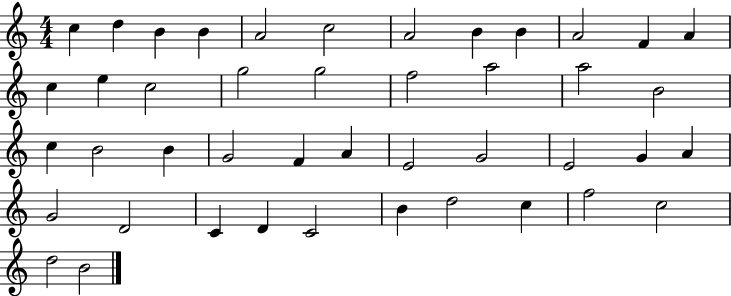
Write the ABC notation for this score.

X:1
T:
M:4/4
L:1/8
K:C
c2 d2 B2 B2 | A4 c4 | A4 B2 B2 | A4 F2 A2 |
c2 e2 c4 | g4 g4 | f4 a4 | a4 B4 |
c2 B4 B2 | G4 F2 A2 | E4 G4 | E4 G2 A2 |
G4 D4 | C2 D2 C4 | B2 d4 c2 | f4 c4 |
d4 B4 |]